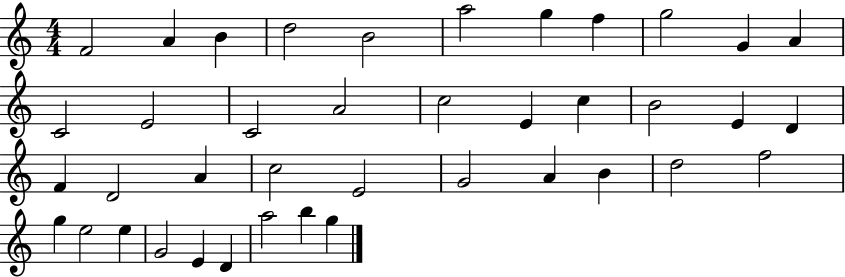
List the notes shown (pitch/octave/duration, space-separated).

F4/h A4/q B4/q D5/h B4/h A5/h G5/q F5/q G5/h G4/q A4/q C4/h E4/h C4/h A4/h C5/h E4/q C5/q B4/h E4/q D4/q F4/q D4/h A4/q C5/h E4/h G4/h A4/q B4/q D5/h F5/h G5/q E5/h E5/q G4/h E4/q D4/q A5/h B5/q G5/q